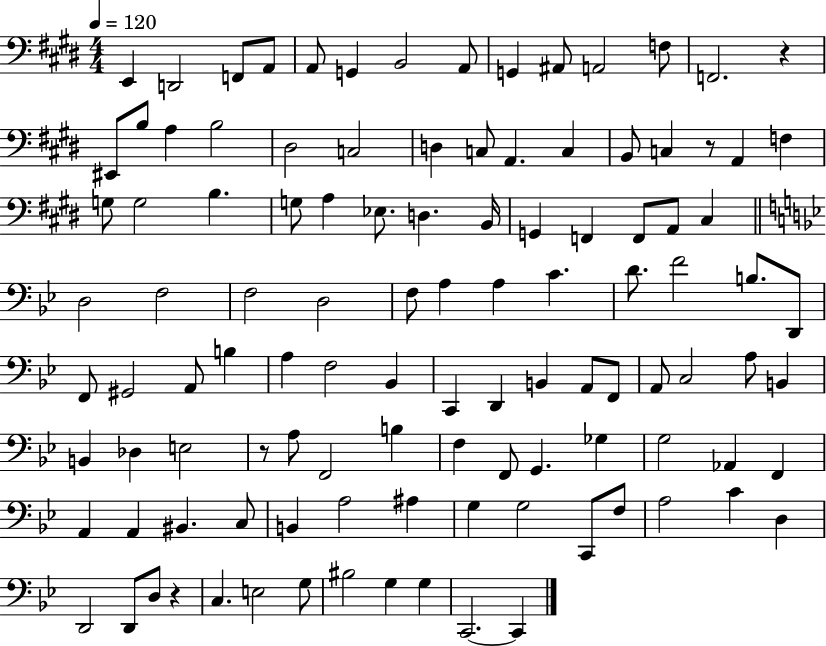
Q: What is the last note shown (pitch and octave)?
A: C2